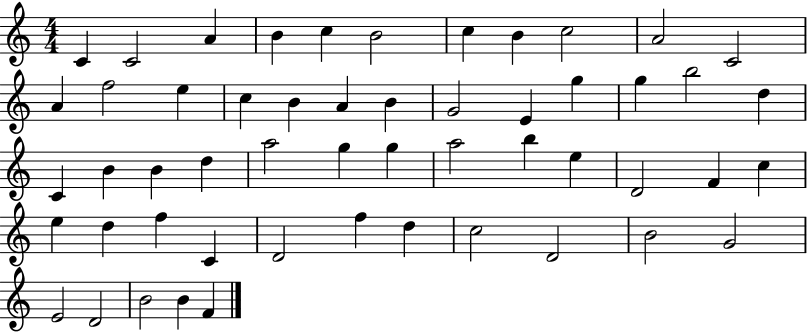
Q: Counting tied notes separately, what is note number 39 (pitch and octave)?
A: D5